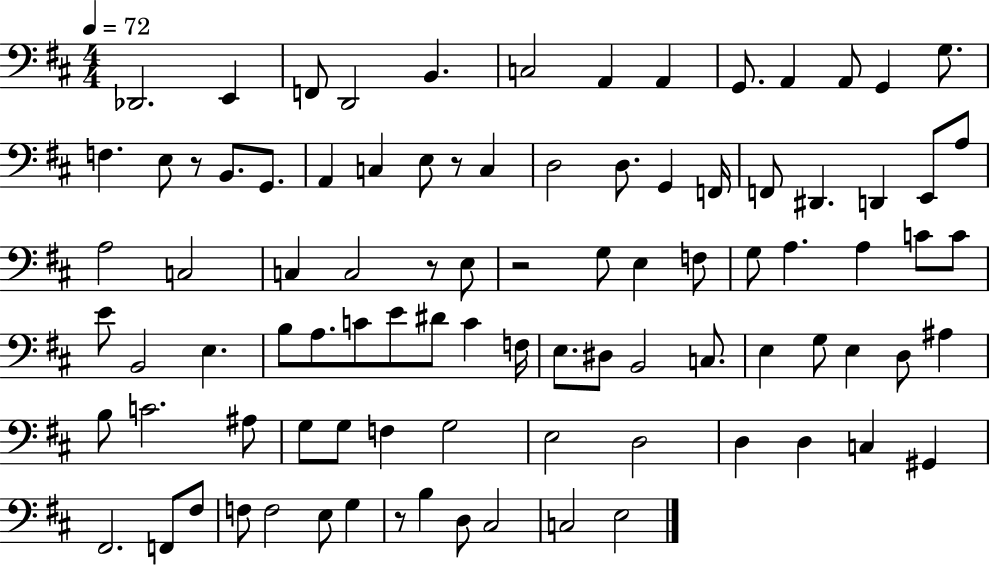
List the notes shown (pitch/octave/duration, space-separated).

Db2/h. E2/q F2/e D2/h B2/q. C3/h A2/q A2/q G2/e. A2/q A2/e G2/q G3/e. F3/q. E3/e R/e B2/e. G2/e. A2/q C3/q E3/e R/e C3/q D3/h D3/e. G2/q F2/s F2/e D#2/q. D2/q E2/e A3/e A3/h C3/h C3/q C3/h R/e E3/e R/h G3/e E3/q F3/e G3/e A3/q. A3/q C4/e C4/e E4/e B2/h E3/q. B3/e A3/e. C4/e E4/e D#4/e C4/q F3/s E3/e. D#3/e B2/h C3/e. E3/q G3/e E3/q D3/e A#3/q B3/e C4/h. A#3/e G3/e G3/e F3/q G3/h E3/h D3/h D3/q D3/q C3/q G#2/q F#2/h. F2/e F#3/e F3/e F3/h E3/e G3/q R/e B3/q D3/e C#3/h C3/h E3/h